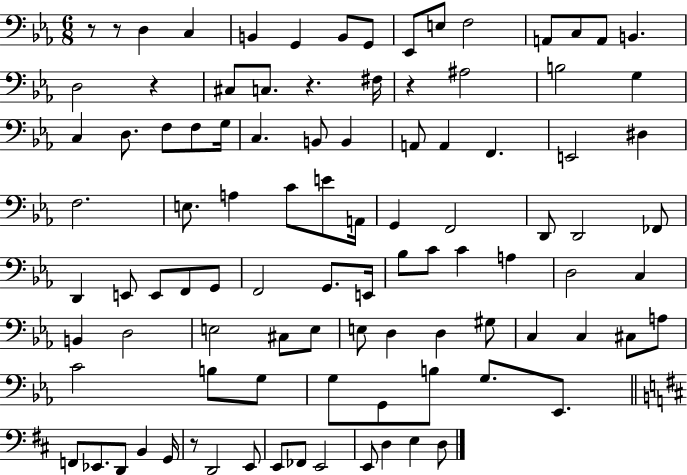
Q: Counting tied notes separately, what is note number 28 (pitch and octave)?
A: B2